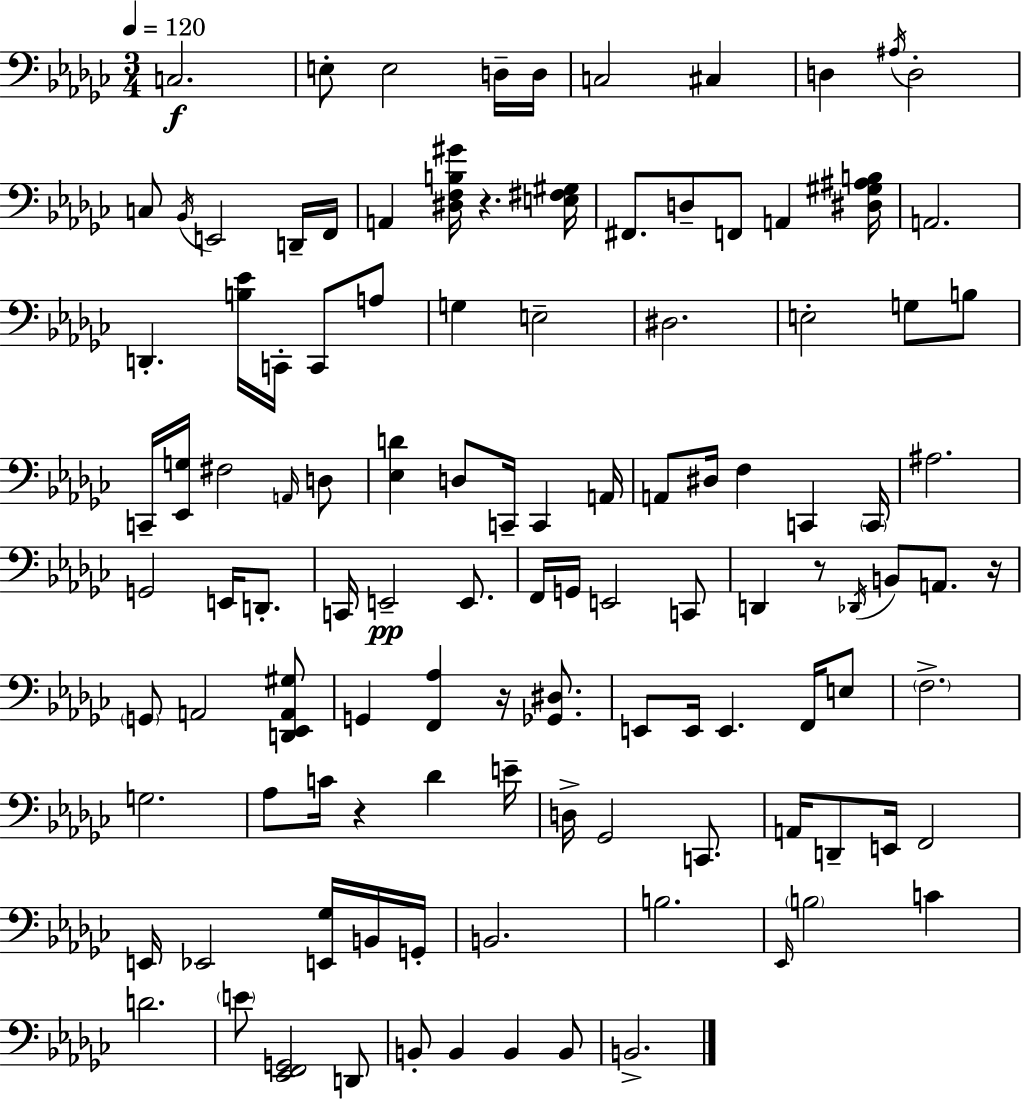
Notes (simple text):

C3/h. E3/e E3/h D3/s D3/s C3/h C#3/q D3/q {A#3/s} D3/h C3/e {Bb2/s} E2/h D2/s F2/s A2/q [D#3,F3,B3,G#4]/s R/q. [E3,F#3,G#3]/s F#2/e. D3/e F2/e A2/q [D#3,G#3,A#3,B3]/s A2/h. D2/q. [B3,Eb4]/s C2/s C2/e A3/e G3/q E3/h D#3/h. E3/h G3/e B3/e C2/s [Eb2,G3]/s F#3/h {A2/s} D3/e [Eb3,D4]/q D3/e C2/s C2/q A2/s A2/e D#3/s F3/q C2/q C2/s A#3/h. G2/h E2/s D2/e. C2/s E2/h E2/e. F2/s G2/s E2/h C2/e D2/q R/e {Db2/s} B2/e A2/e. R/s G2/e A2/h [D2,Eb2,A2,G#3]/e G2/q [F2,Ab3]/q R/s [Gb2,D#3]/e. E2/e E2/s E2/q. F2/s E3/e F3/h. G3/h. Ab3/e C4/s R/q Db4/q E4/s D3/s Gb2/h C2/e. A2/s D2/e E2/s F2/h E2/s Eb2/h [E2,Gb3]/s B2/s G2/s B2/h. B3/h. {Eb2/s} B3/h C4/q D4/h. E4/e [Eb2,F2,G2]/h D2/e B2/e B2/q B2/q B2/e B2/h.